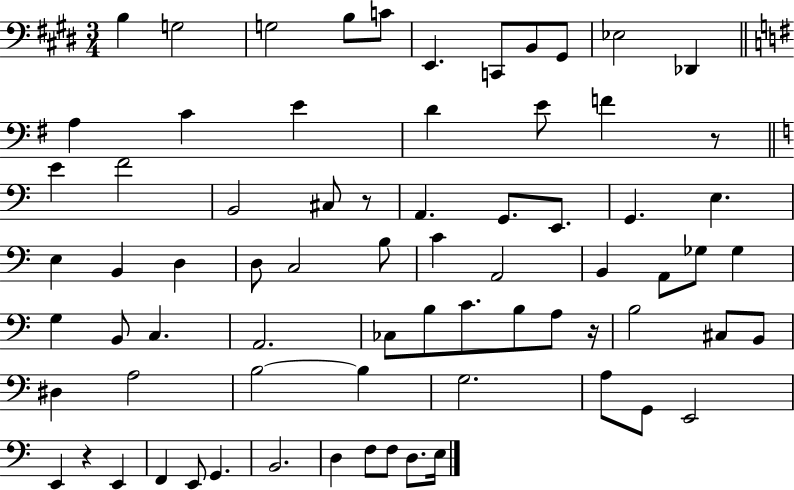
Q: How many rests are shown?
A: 4